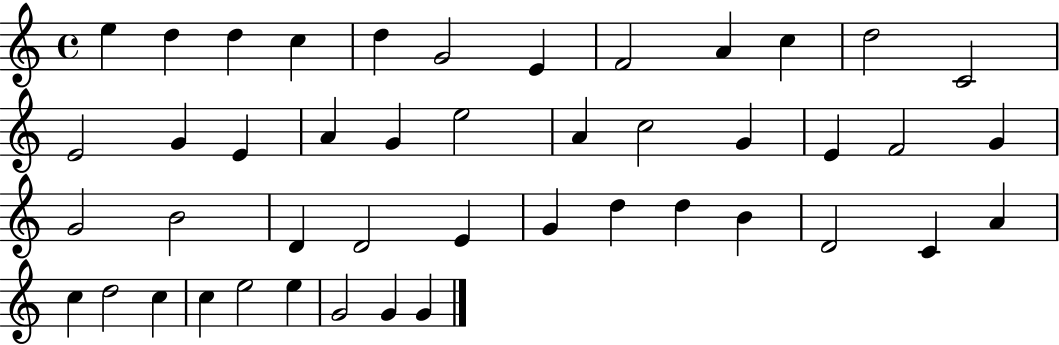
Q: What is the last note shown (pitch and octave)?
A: G4